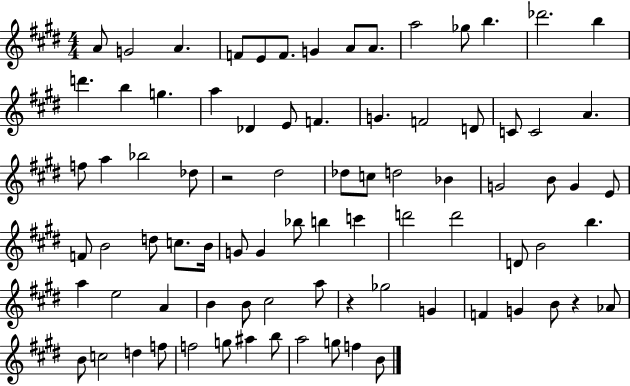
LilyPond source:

{
  \clef treble
  \numericTimeSignature
  \time 4/4
  \key e \major
  a'8 g'2 a'4. | f'8 e'8 f'8. g'4 a'8 a'8. | a''2 ges''8 b''4. | des'''2. b''4 | \break d'''4. b''4 g''4. | a''4 des'4 e'8 f'4. | g'4. f'2 d'8 | c'8 c'2 a'4. | \break f''8 a''4 bes''2 des''8 | r2 dis''2 | des''8 c''8 d''2 bes'4 | g'2 b'8 g'4 e'8 | \break f'8 b'2 d''8 c''8. b'16 | g'8 g'4 bes''8 b''4 c'''4 | d'''2 d'''2 | d'8 b'2 b''4. | \break a''4 e''2 a'4 | b'4 b'8 cis''2 a''8 | r4 ges''2 g'4 | f'4 g'4 b'8 r4 aes'8 | \break b'8 c''2 d''4 f''8 | f''2 g''8 ais''4 b''8 | a''2 g''8 f''4 b'8 | \bar "|."
}